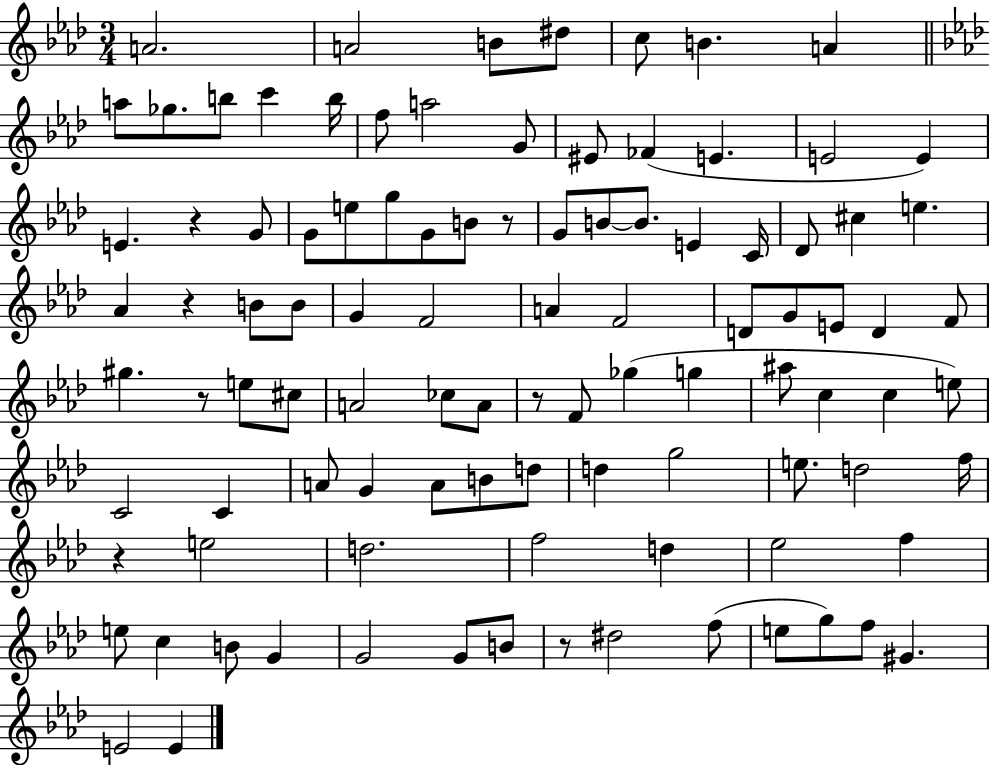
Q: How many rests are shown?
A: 7